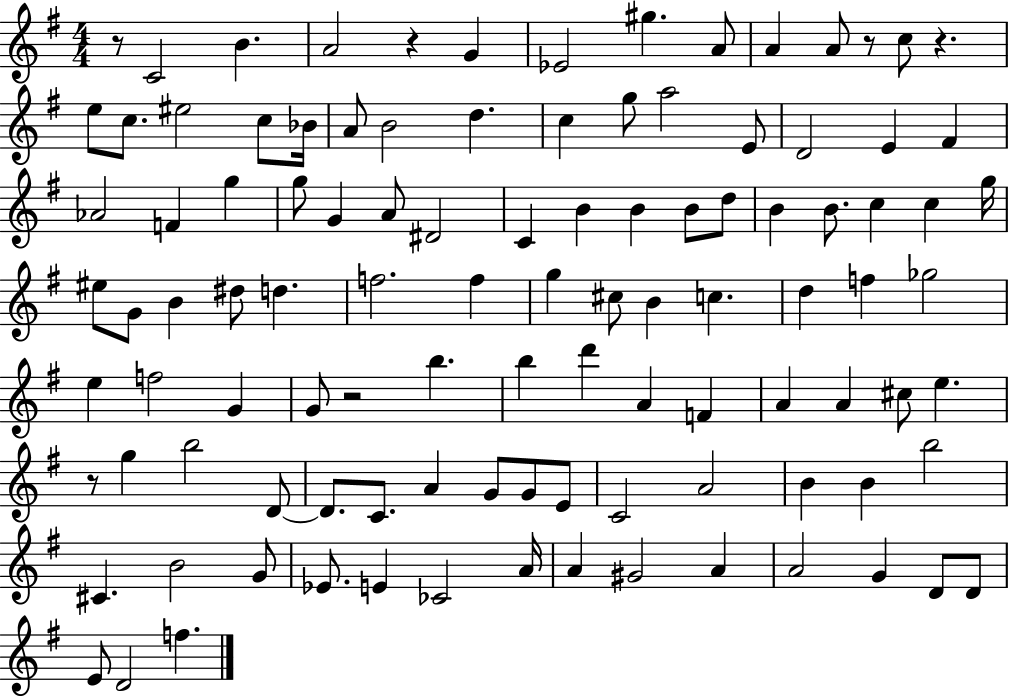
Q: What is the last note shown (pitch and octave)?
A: F5